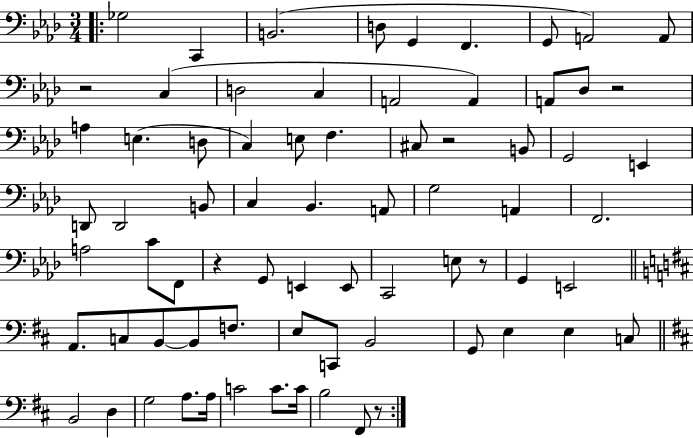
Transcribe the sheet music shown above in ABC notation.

X:1
T:
M:3/4
L:1/8
K:Ab clef=bass
|: _G,4 C,,2 | (=B,,6 | =D, G,,2 F,,3 | G,, =A,,4) =A,, |
z4 (C,2 | =D,4 C,2 | =A,,4 =A,,2) | =A,, D, z4 |
=A,2 (=E,3 =D, | C,2) =E, F,3 | ^C, z4 =B,, | G,,4 =E,,2 |
=D,, =D,,4 =B,, | C,2 B,,3 =A,, | G,4 =A,,2 | F,,6 |
=A,4 C F,, | z2 G,, =E,,2 =E,, | C,,4 =E, z | G,,2 =E,,4 ||
K:Bm clef=bass
A,,3/2 =C, B,,- B,, =F,3/2 | E, =C,, B,,4 | G,, E,2 E,2 =C, ||
K:D clef=bass
B,,4 D,2 | G,4 A,3/2 A,/2 | =C4 =C3/2 =C/2 | B,4 F,, z :|